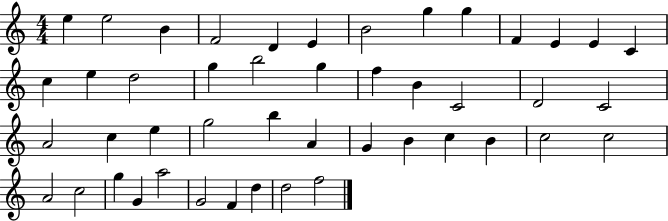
{
  \clef treble
  \numericTimeSignature
  \time 4/4
  \key c \major
  e''4 e''2 b'4 | f'2 d'4 e'4 | b'2 g''4 g''4 | f'4 e'4 e'4 c'4 | \break c''4 e''4 d''2 | g''4 b''2 g''4 | f''4 b'4 c'2 | d'2 c'2 | \break a'2 c''4 e''4 | g''2 b''4 a'4 | g'4 b'4 c''4 b'4 | c''2 c''2 | \break a'2 c''2 | g''4 g'4 a''2 | g'2 f'4 d''4 | d''2 f''2 | \break \bar "|."
}